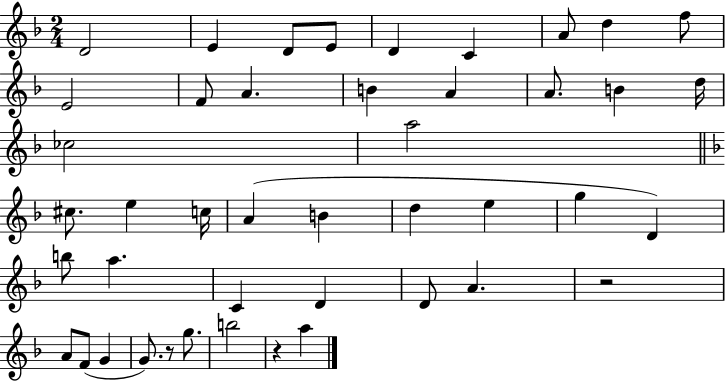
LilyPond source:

{
  \clef treble
  \numericTimeSignature
  \time 2/4
  \key f \major
  d'2 | e'4 d'8 e'8 | d'4 c'4 | a'8 d''4 f''8 | \break e'2 | f'8 a'4. | b'4 a'4 | a'8. b'4 d''16 | \break ces''2 | a''2 | \bar "||" \break \key d \minor cis''8. e''4 c''16 | a'4( b'4 | d''4 e''4 | g''4 d'4) | \break b''8 a''4. | c'4 d'4 | d'8 a'4. | r2 | \break a'8 f'8( g'4 | g'8.) r8 g''8. | b''2 | r4 a''4 | \break \bar "|."
}